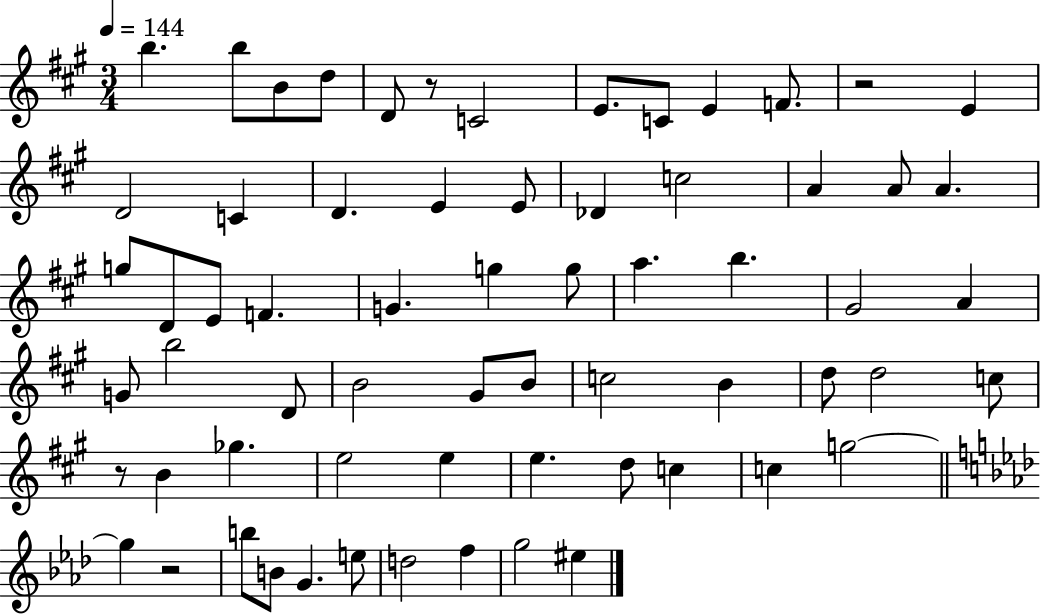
X:1
T:
M:3/4
L:1/8
Q:1/4=144
K:A
b3 b B d | D z =C4 | E3/2 =C E2 =F3/2 | z4 E2 |
D4 =C2 | D3 E2 E | _D2 =c4 | A2 A A3 |
=g D E =F3 | =G3 =g2 =g | a3 b3 | G4 A2 |
=G b4 D | B4 G B | =c4 B2 | d d4 =c |
z B2 _g3 | e4 e2 | e3 d =c2 | =c2 =g4- ||
K:Ab
g2 z4 | =b =B G3 =e | =d4 f2 | g4 ^e2 |]